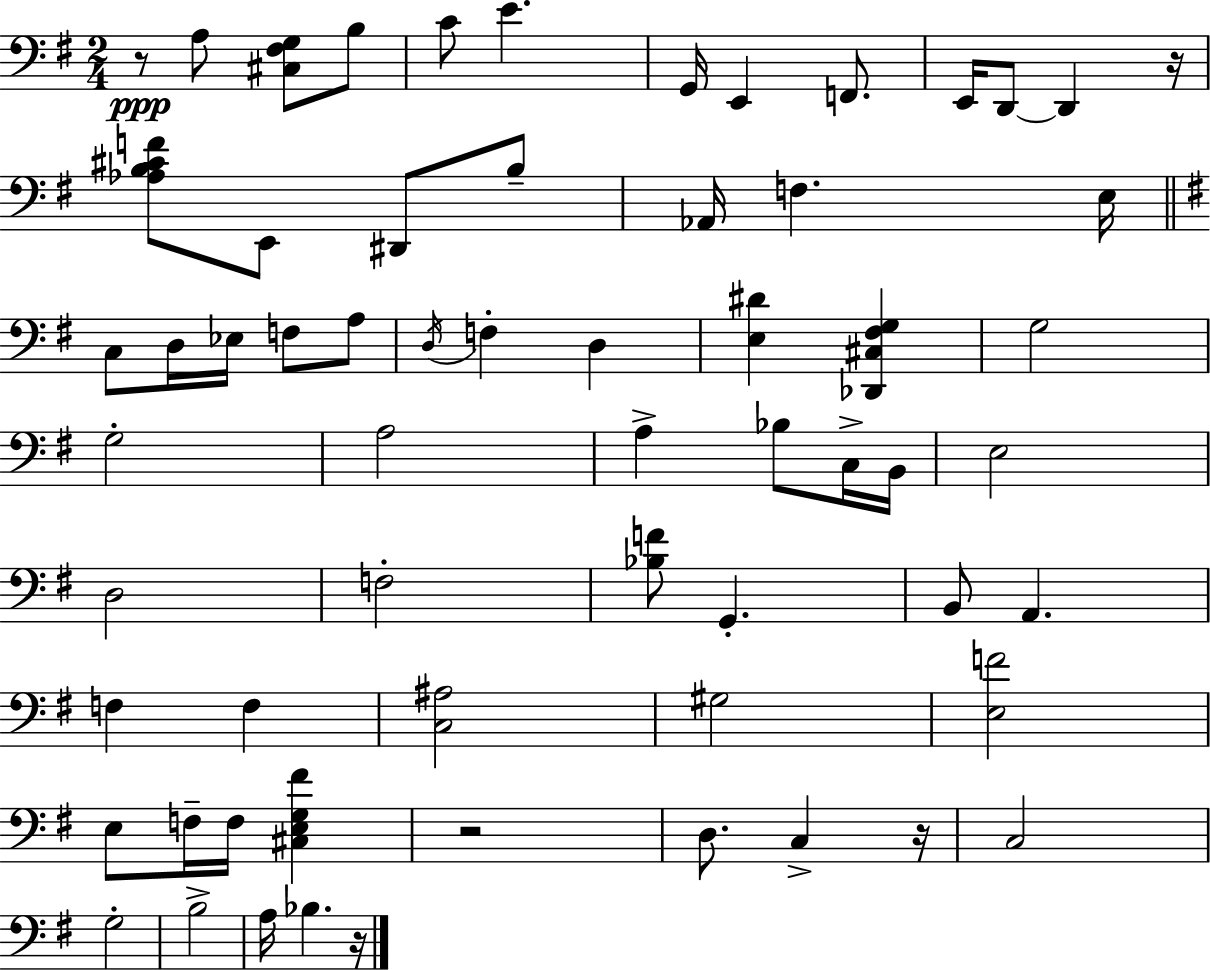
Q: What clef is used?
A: bass